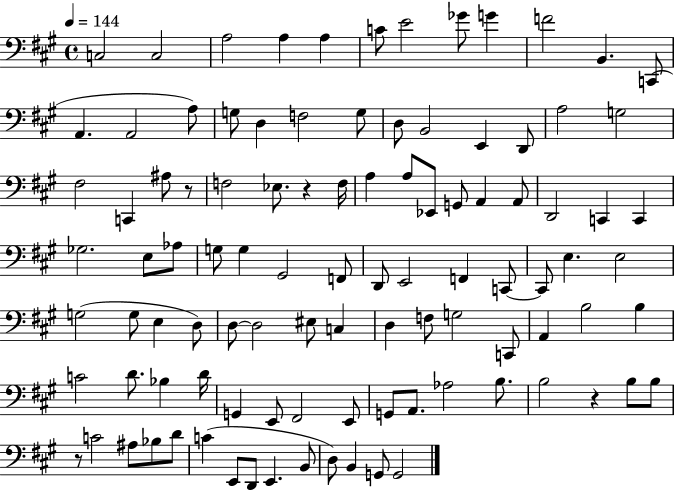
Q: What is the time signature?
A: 4/4